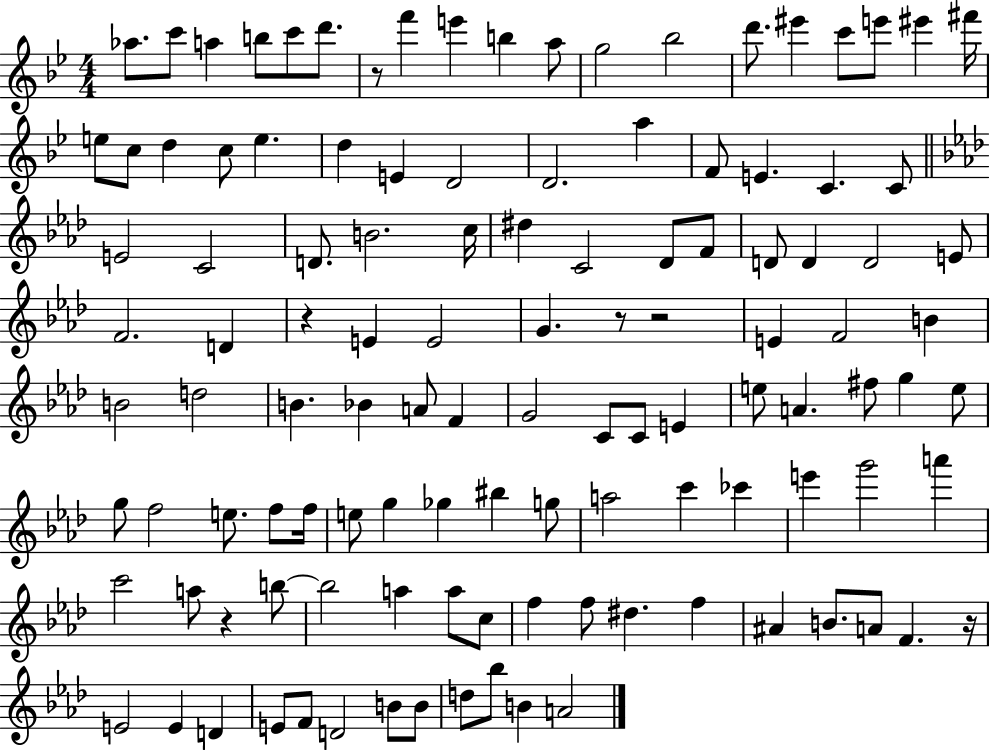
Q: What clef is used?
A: treble